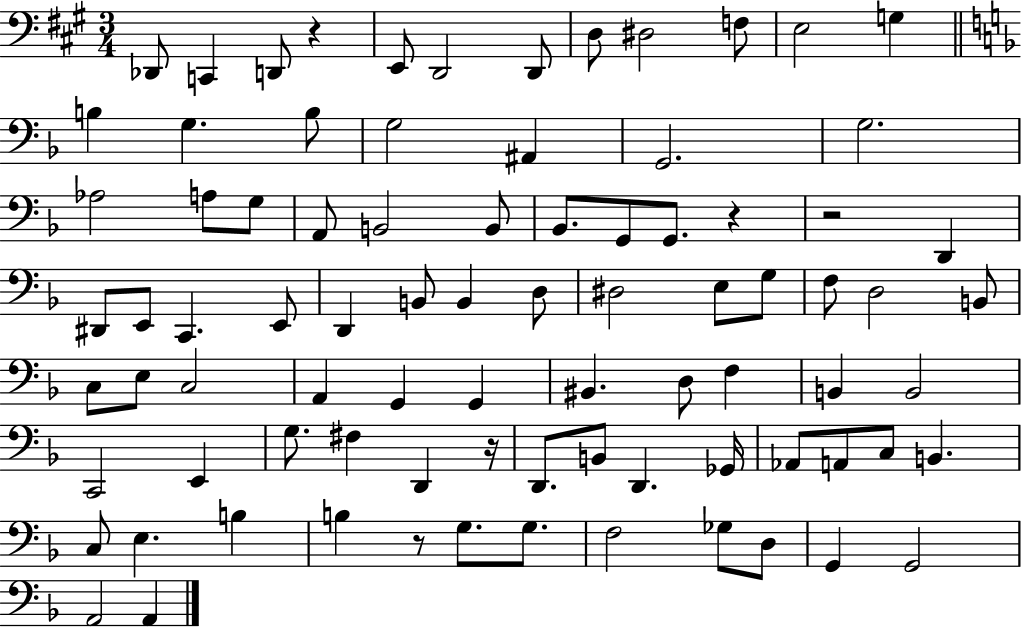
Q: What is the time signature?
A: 3/4